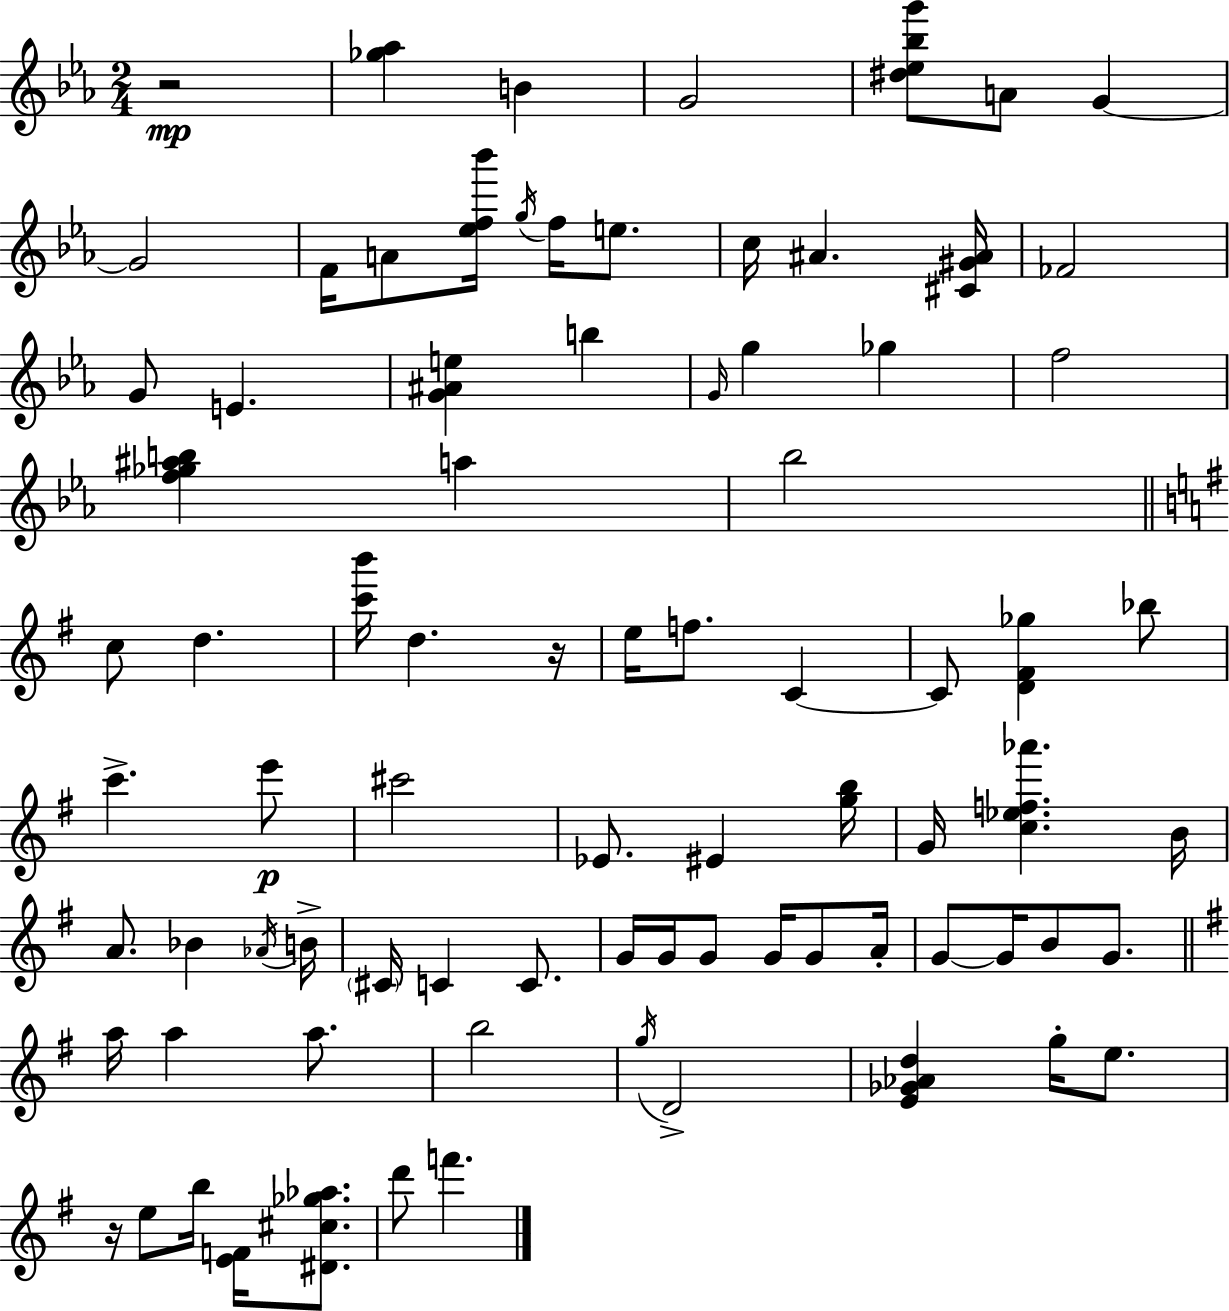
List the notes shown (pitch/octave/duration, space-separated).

R/h [Gb5,Ab5]/q B4/q G4/h [D#5,Eb5,Bb5,G6]/e A4/e G4/q G4/h F4/s A4/e [Eb5,F5,Bb6]/s {G5/s} F5/s E5/e. C5/s A#4/q. [C#4,G#4,A#4]/s Fb4/h G4/e E4/q. [G4,A#4,E5]/q B5/q {G4/s} G5/q Gb5/q F5/h [F5,Gb5,A#5,B5]/q A5/q Bb5/h C5/e D5/q. [C6,B6]/s D5/q. R/s E5/s F5/e. C4/q C4/e [D4,F#4,Gb5]/q Bb5/e C6/q. E6/e C#6/h Eb4/e. E#4/q [G5,B5]/s G4/s [C5,Eb5,F5,Ab6]/q. B4/s A4/e. Bb4/q {Ab4/s} B4/s C#4/s C4/q C4/e. G4/s G4/s G4/e G4/s G4/e A4/s G4/e G4/s B4/e G4/e. A5/s A5/q A5/e. B5/h {G5/s} D4/h [E4,Gb4,Ab4,D5]/q G5/s E5/e. R/s E5/e B5/s [E4,F4]/s [D#4,C#5,Gb5,Ab5]/e. D6/e F6/q.